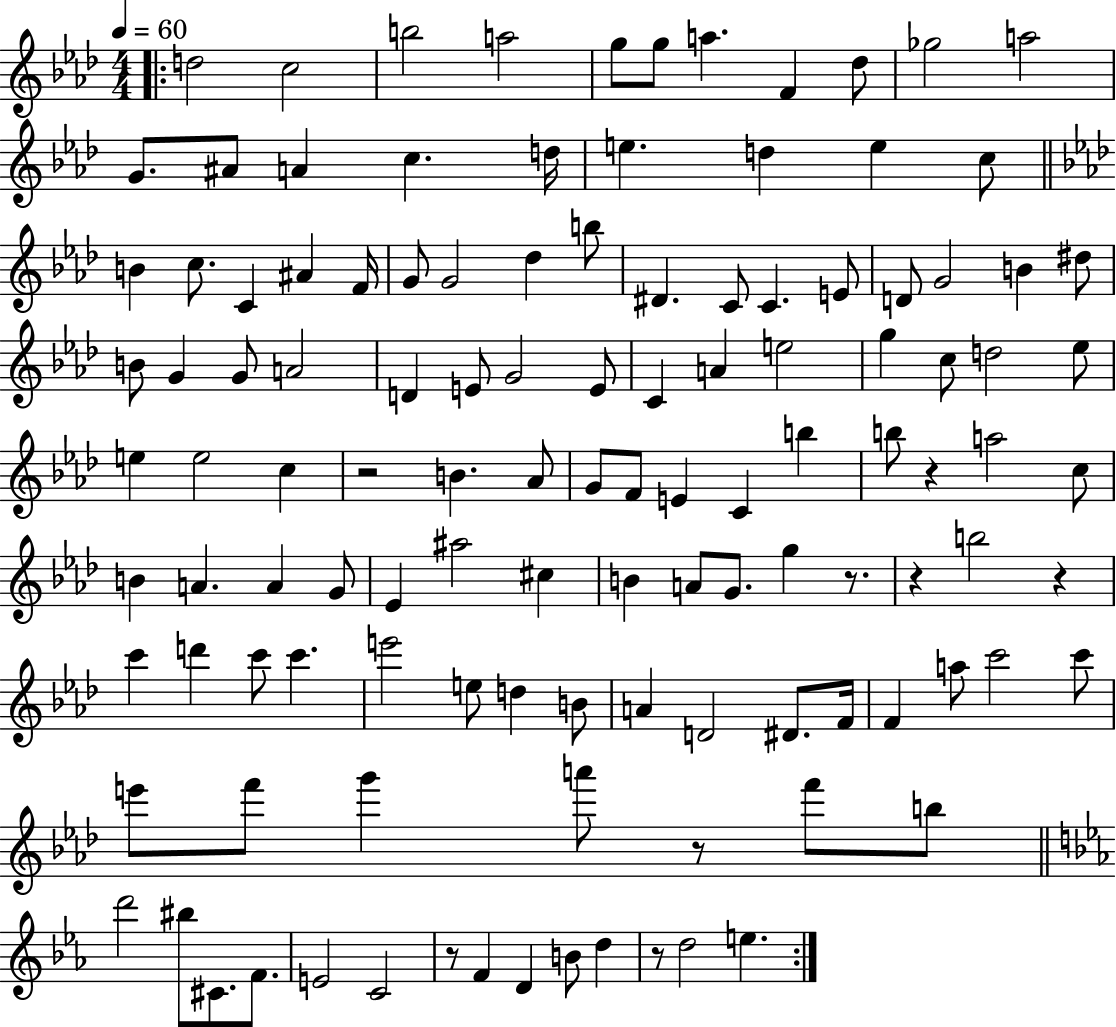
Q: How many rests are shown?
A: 8